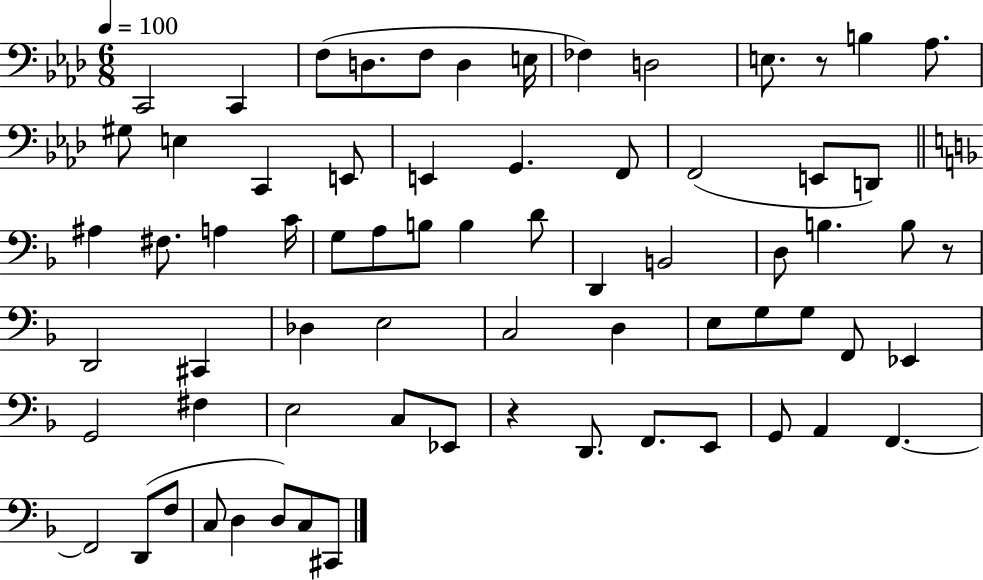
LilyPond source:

{
  \clef bass
  \numericTimeSignature
  \time 6/8
  \key aes \major
  \tempo 4 = 100
  c,2 c,4 | f8( d8. f8 d4 e16 | fes4) d2 | e8. r8 b4 aes8. | \break gis8 e4 c,4 e,8 | e,4 g,4. f,8 | f,2( e,8 d,8) | \bar "||" \break \key d \minor ais4 fis8. a4 c'16 | g8 a8 b8 b4 d'8 | d,4 b,2 | d8 b4. b8 r8 | \break d,2 cis,4 | des4 e2 | c2 d4 | e8 g8 g8 f,8 ees,4 | \break g,2 fis4 | e2 c8 ees,8 | r4 d,8. f,8. e,8 | g,8 a,4 f,4.~ | \break f,2 d,8( f8 | c8 d4 d8) c8 cis,8 | \bar "|."
}